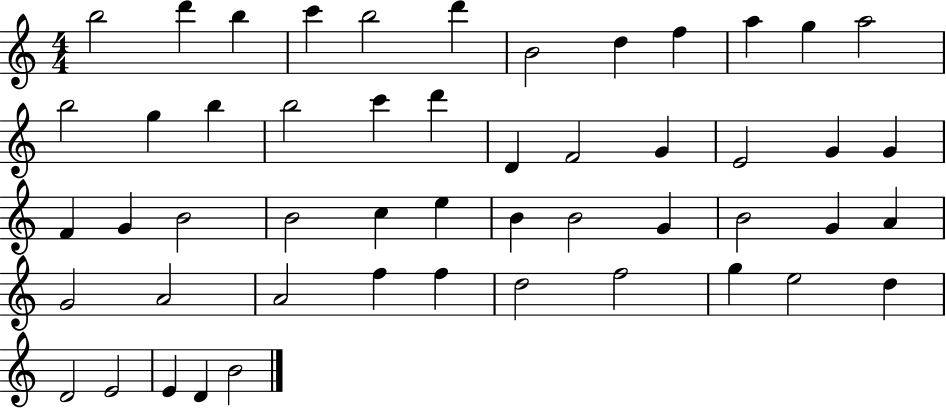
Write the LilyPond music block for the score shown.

{
  \clef treble
  \numericTimeSignature
  \time 4/4
  \key c \major
  b''2 d'''4 b''4 | c'''4 b''2 d'''4 | b'2 d''4 f''4 | a''4 g''4 a''2 | \break b''2 g''4 b''4 | b''2 c'''4 d'''4 | d'4 f'2 g'4 | e'2 g'4 g'4 | \break f'4 g'4 b'2 | b'2 c''4 e''4 | b'4 b'2 g'4 | b'2 g'4 a'4 | \break g'2 a'2 | a'2 f''4 f''4 | d''2 f''2 | g''4 e''2 d''4 | \break d'2 e'2 | e'4 d'4 b'2 | \bar "|."
}